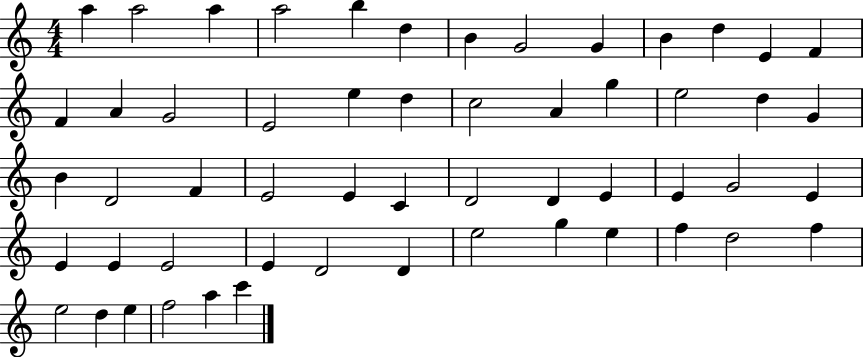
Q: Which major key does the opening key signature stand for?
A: C major